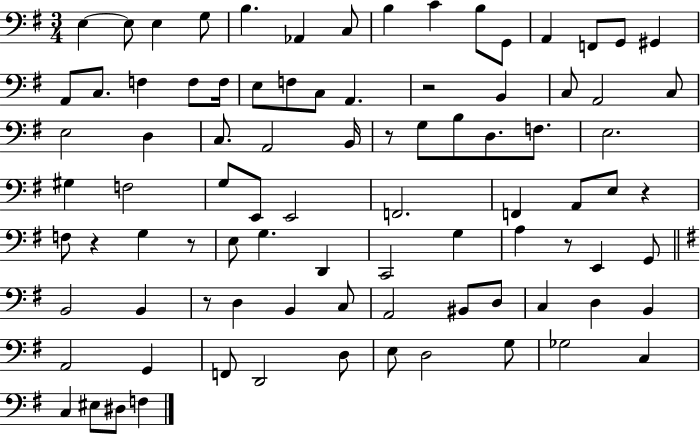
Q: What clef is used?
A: bass